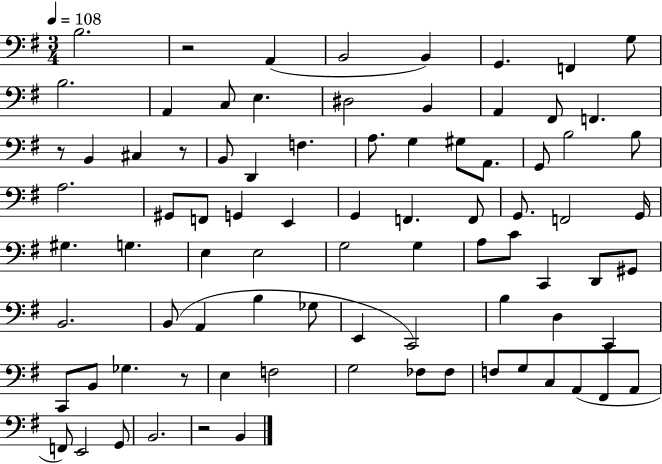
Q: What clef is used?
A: bass